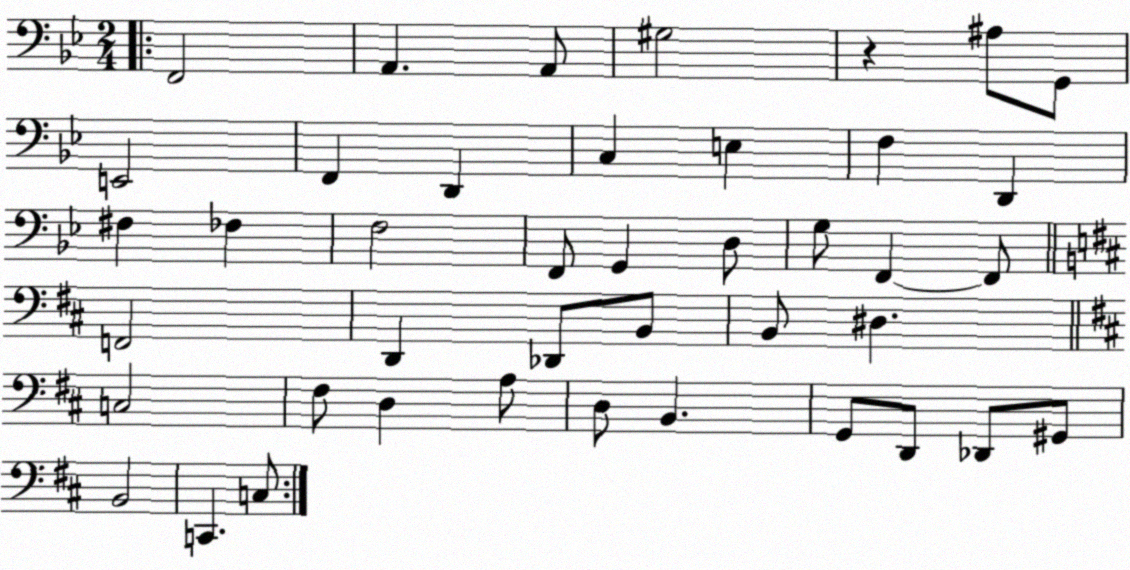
X:1
T:
M:2/4
L:1/8
K:Bb clef=bass
|: F,,4 | A,,3 A,, | ^G,4 | z2 ^A, G,, |
=E,,4 | F,,2 D,,2 | C,2 =E,2 | F,2 D,,2 |
^F,2 _F,2 | F,4 | F,, G,,2 D, | G, F,,2- F,, ||
K:D clef=bass
=F,,4 | D,,2 _D,, B,, | B,, ^D,3 ||
K:Bm clef=bass
=C,4 | F, D,2 A, | D, B,,3 | G,, D,, _D,, ^G,, |
B,,4 | =C,,3 =C, :|